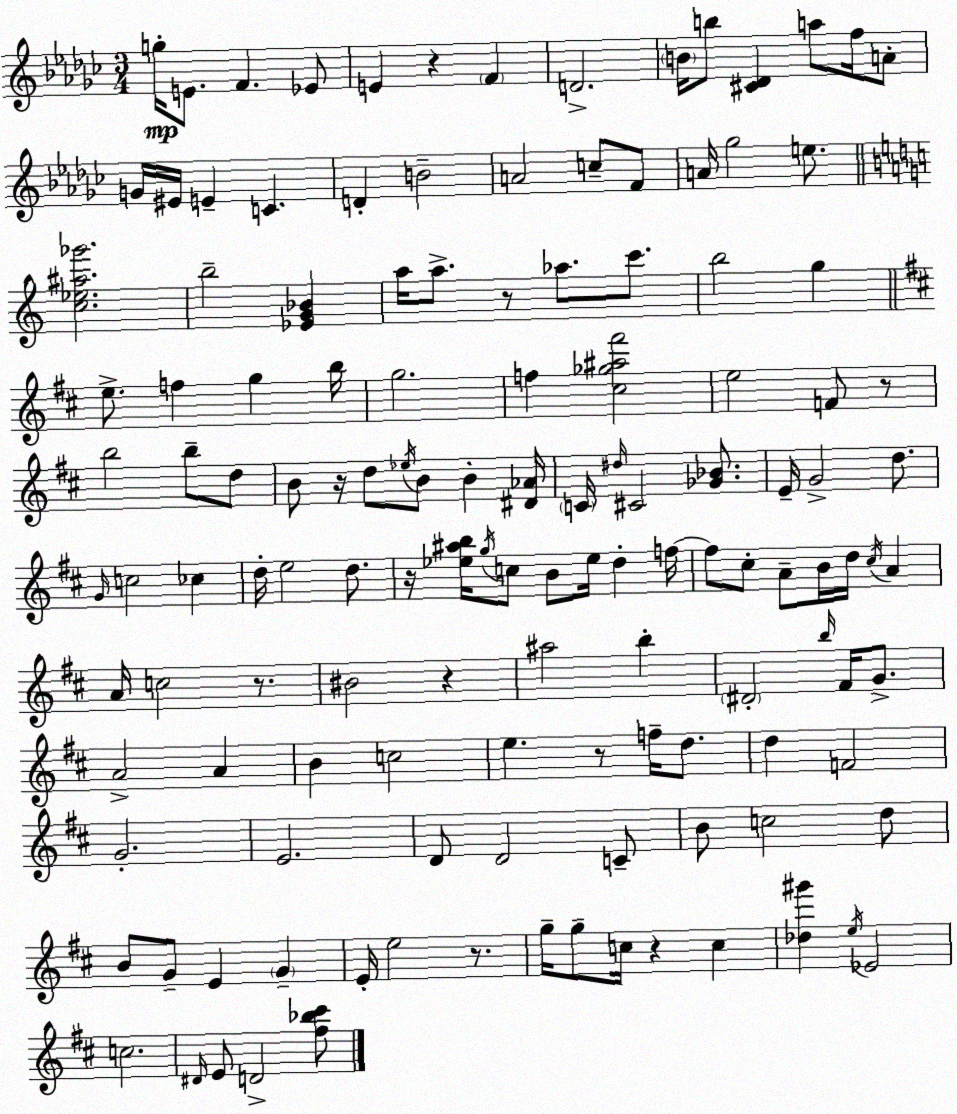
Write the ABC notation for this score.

X:1
T:
M:3/4
L:1/8
K:Ebm
!mp!.=g/2 =E3/2 F3 _E | =E2 z2 F2 | !accent!=D6 | =B/2 =b [^CD]2 =a f/2 .=A |
=G/2 ^E/2 !tenuto!=E2 =C3 | .=D2 !tenuto!=B4 | =A4 !tenuto!=c F | =A/2 g4 =e3/2 ||
K:C
[c_e^a_g']6 | !tenuto!b4 [_EG_B]2 | a/2 !accent!a3/2 z _a3/2 c'3/2 | b4 g2 ||
K:D
!accent!e3/2 =f2 g2 b/2 | g6 | =f2 [c_g^a^f']4 | e4 =F z |
b4 !tenuto!b d | B z/2 d {/_e/2} B .B2 [^D_A]/2 | =C/2 {^d/2} ^C4 [_G_B]3/2 | !tenuto!E/2 !accent!G4 d3/2 |
{G/2} =c4 _c2 | .d/2 e4 d3/2 | z/2 [_e^ab]/2 {/g/2} =c B _e/2 .d2 =f/2- | =f .c !tenuto!A B/2 d/2 {/c/2} A2 |
A/2 =c4 z3/2 | ^B4 z2 | ^a4 .b2 | .^D4 {b/2} F/2 !accent!G3/2 |
!accent!A4 A2 | B2 =c4 | e3 z !tenuto!=f/2 d3/2 | d2 =F4 |
.G6 | E6 | D D4 !tenuto!=C | B =c4 d |
B !tenuto!G E2 !tenuto!G2 | .E/2 e4 z3/2 | !tenuto!g/2 !tenuto!g =c/2 z2 =c2 | [_d^g']2 {/e/2} _E4 |
=c6 | {^D/2} E !accent!=D4 [f_bc'] |]